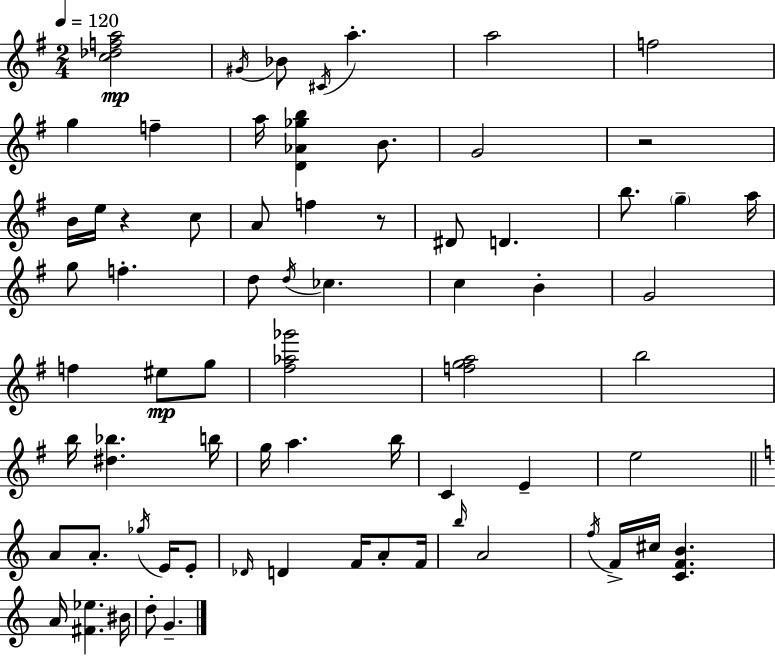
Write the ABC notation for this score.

X:1
T:
M:2/4
L:1/8
Q:1/4=120
K:G
!mp![c_d=fa]4 | {/^G/2} _B {/^C/2} .a3 | a4 | =f4 |
g2 !tenuto!=f2 | a/2 [D_A_gb]2 B3/2 | G4 | z4 |
B/2 e/2 z2 c | A =f2 z | ^D =D3 | b3/2 !tenuto!g2 a/2 |
g .=f3 | d {/d/2} _c3 | c2 .B2 | G4 |
=f2 !mp!^e g | [f_a_g']4 | [=fga]4 | b4 |
b/2 [^d_b]3 =b/2 | g/2 a3 b/2 | C2 !tenuto!E2 | e4 ||
K:Am
A .A3/2 {/_g/2} E/2 .E | {_D/2} =D2 F/2 .A F/2 | {b/2} A4 | {/f/2} !accent!F/2 ^c/2 [=CFB]3 |
A/2 [^F_e]3 ^B/2 | .d !tenuto!G3 |]